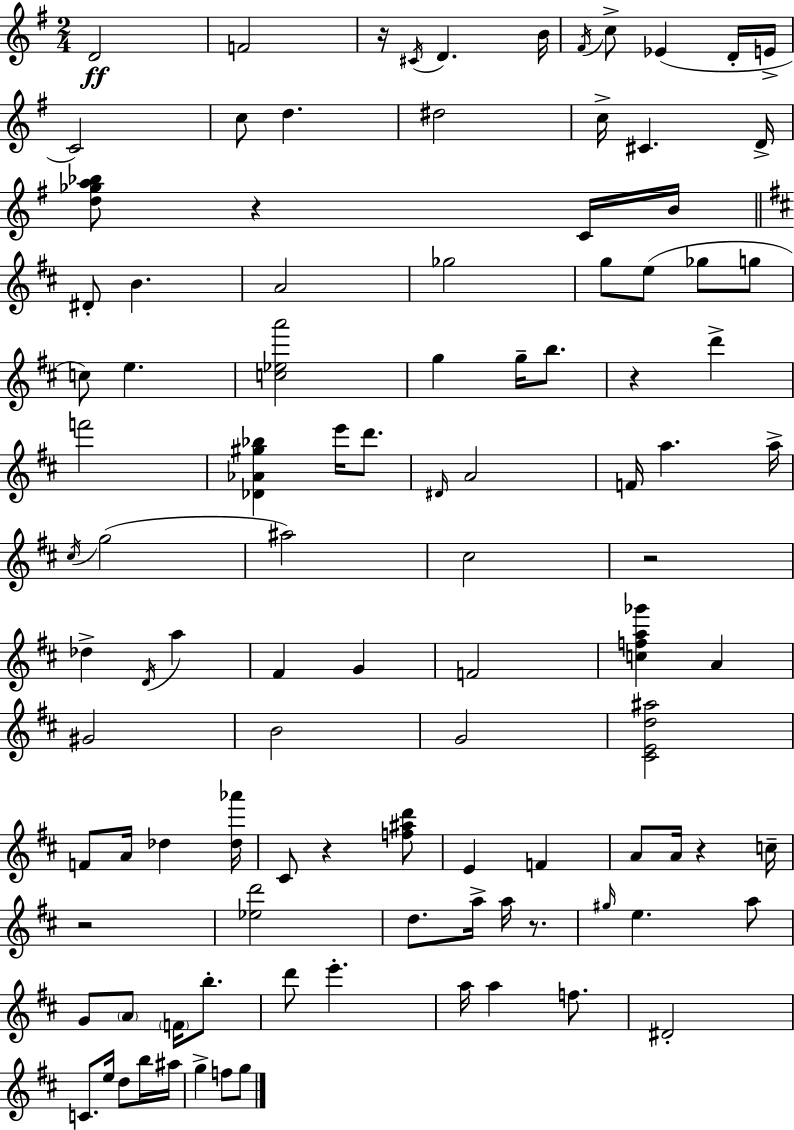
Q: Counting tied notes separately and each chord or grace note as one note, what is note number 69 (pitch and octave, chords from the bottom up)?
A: A4